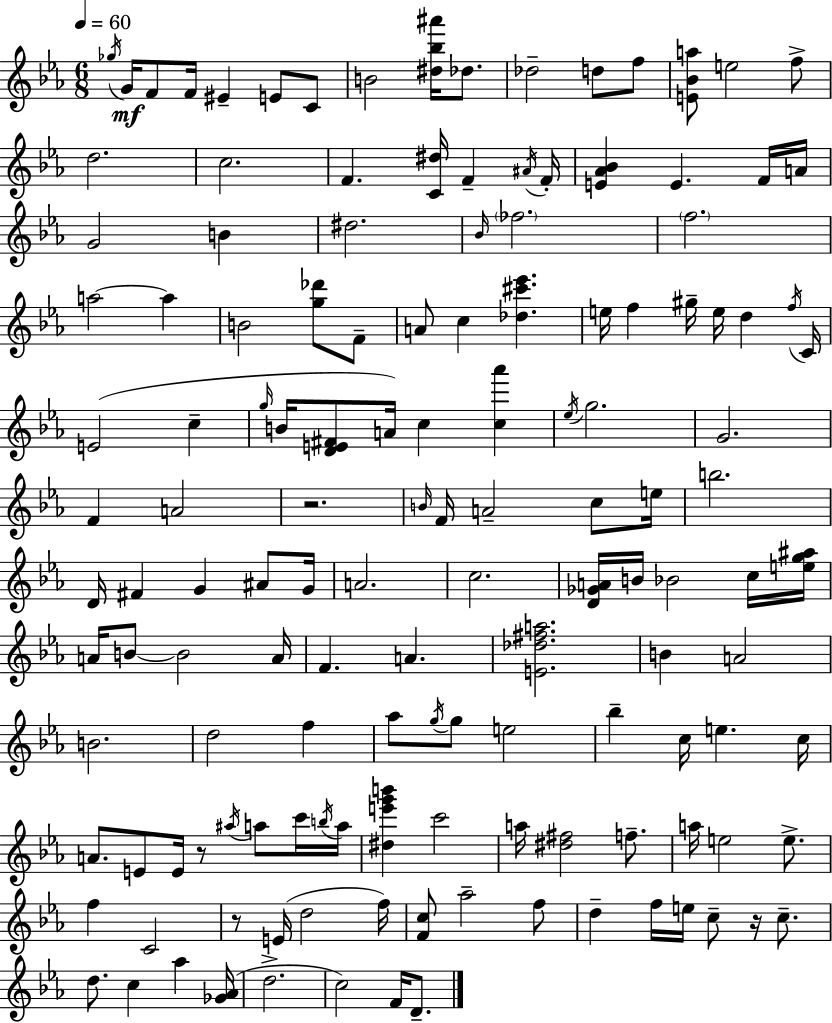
X:1
T:
M:6/8
L:1/8
Q:1/4=60
K:Eb
{/_g/2} !mf!=G/2 F F/2 !tenuto!^E2 =E C | =B4 [^d_b^a']/2 _d3/2 | !tenuto!_d4 =d f | [=EB=a] =e4 !accent!f |
d6 | c6 | F3 [C^d]/2 !tenuto!F2 {/^A/2} .F/2 | [=EAB]2 =E3 F/2 =A/2 |
G4 =B2 | ^d6 | {B/2} _f6 | f6 |
=a4- =a2 | =B4 [g_d'] !tenuto!F | =A c2 [_d^c'e']3 | =e/2 f2 !tenuto!^g/2 =e/2 d2 {/f/2} C/2 |
(=E4 !tenuto!c2 | {g/2} =B/2 [D=E^F] =A/2) c2 [c_a']2 | {/e/2} g6 | G6 |
F2 =A4 | z6 | {=B/2} F/2 !tenuto!=A4 c =e/2 | =b6 |
D/2 ^F2 G2 ^A G/2 | =A6 | c6 | [D_G=A]/2 =B/2 _B4 c/2 [=e=g^a]/2 |
=A/2 =B- =B4 =A/2 | F3 =A3 | [=E_d^f=a]6 | =B2 =A4 |
=B6 | d4 f2 | a {/g/2} g =e4 | !tenuto!b2 c/2 =e3 c/2 |
=A3/2 =E =E/2 z {/^a/2} =a c'/2 {/=b/2} =a/2 | [^d=e'g'=b']2 c'4 | =a/2 [^d^f]4 !tenuto!=f3/2 | =a/2 =e4 !accent!=e3/2 |
f2 C4 | z (=E/2 d4 f/2) | [Fc] !tenuto!a4 f | !tenuto!d2 f/2 =e/2 !tenuto!c z/2 !tenuto!c3/2 |
d3/2 c2 a2 ([_GA]/2 | !accent!d6 | c4) F/2 !tenuto!D3/2 |]